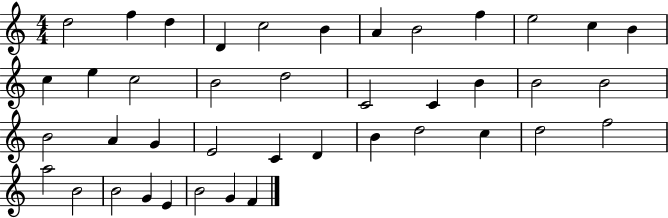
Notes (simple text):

D5/h F5/q D5/q D4/q C5/h B4/q A4/q B4/h F5/q E5/h C5/q B4/q C5/q E5/q C5/h B4/h D5/h C4/h C4/q B4/q B4/h B4/h B4/h A4/q G4/q E4/h C4/q D4/q B4/q D5/h C5/q D5/h F5/h A5/h B4/h B4/h G4/q E4/q B4/h G4/q F4/q